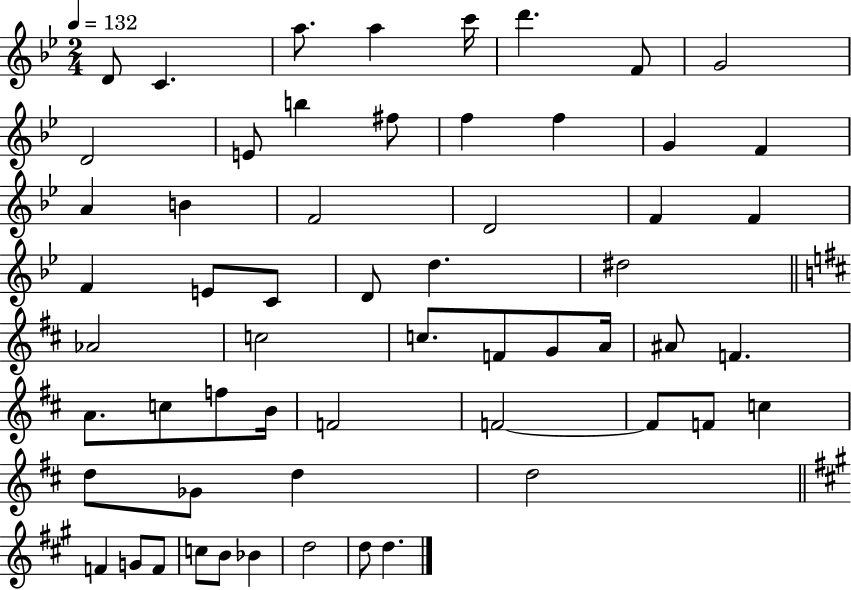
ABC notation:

X:1
T:
M:2/4
L:1/8
Q:1/4=132
K:Bb
D C3 | a3/2 a2 c'/2 | d'3 F | G4 |
D4 | =E =b2 ^f | f2 f2 | G2 F2 |
A2 =B2 | F4 | D4 | F2 F2 |
F2 =E C | D d3 | ^d4 ||
K:D
_A4 | =c4 | =c3/2 =F G A/2 | ^A =F3 |
A3/2 =c =f B/2 | =F4 | =F4- | =F =F =c2 |
d _G d2 | d4 ||
K:A
=F2 =G =F | =c B _B2 | d4 | d d3 |]